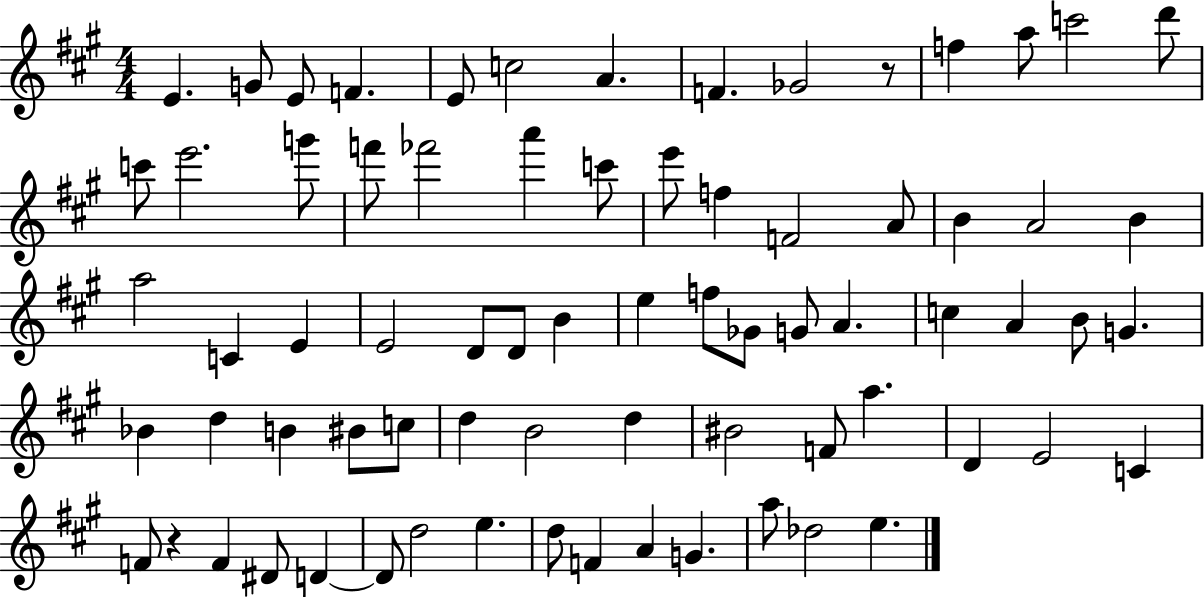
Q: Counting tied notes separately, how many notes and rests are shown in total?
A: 73